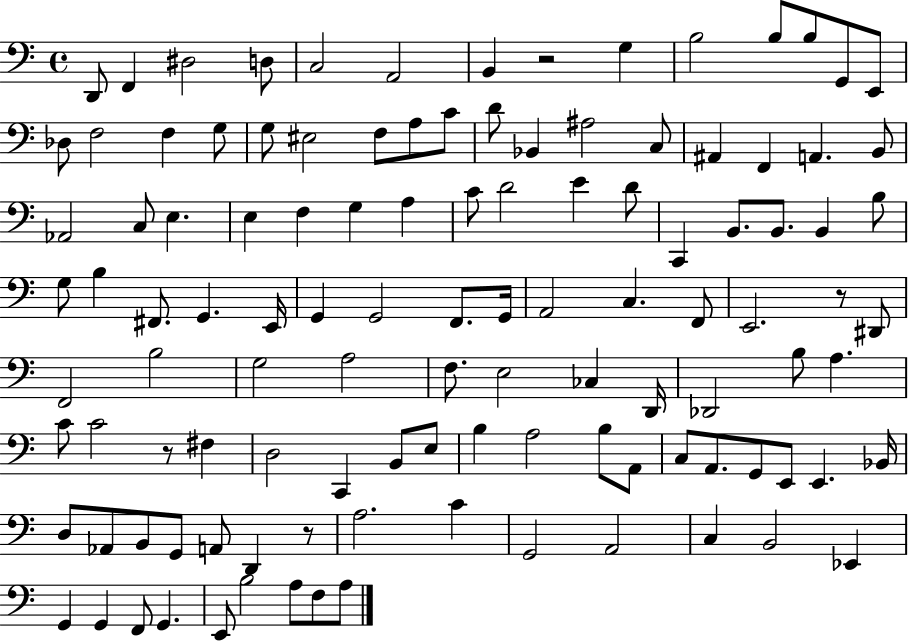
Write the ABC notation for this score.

X:1
T:
M:C
L:1/8
K:C clef=bass
D,, F,,2 ^D,4 =D, | C,4 A,,4 | B,,2 z4 G,2 | B,4 B, B, G,, E,, |
_D, F,4 F,2 G, | G, ^E,4 F, A, C | D _B,,2 ^A,4 C, | ^A,,2 F,,2 =A,,3 B,, |
_A,,4 C, E,3 | E,2 F,2 G,2 A,2 | C D4 E2 D | C,,2 B,,3/2 B,,3/2 B,,2 B, |
G, B,2 ^F,,3/2 G,,3 E,,/2 | G,,2 G,,4 F,,3/2 G,,/2 | A,,4 C,3 F,, | E,,6 z ^D,, |
F,,4 B,4 | G,4 A,4 | F,3/2 E,4 _C,2 D,,/2 | _D,,4 B, A,3 |
C C4 z ^F,2 | D,4 C,,2 B,, E, | B,2 A,4 B, A,, | C, A,,3/2 G,, E,, E,,3 _B,,/2 |
D, _A,, B,, G,, =A,, D,,2 z | A,6 C2 | G,,4 A,,4 | C,2 B,,4 _E,,2 |
G,,2 G,,2 F,, G,,3 | E,, B,4 A, F, A, |]